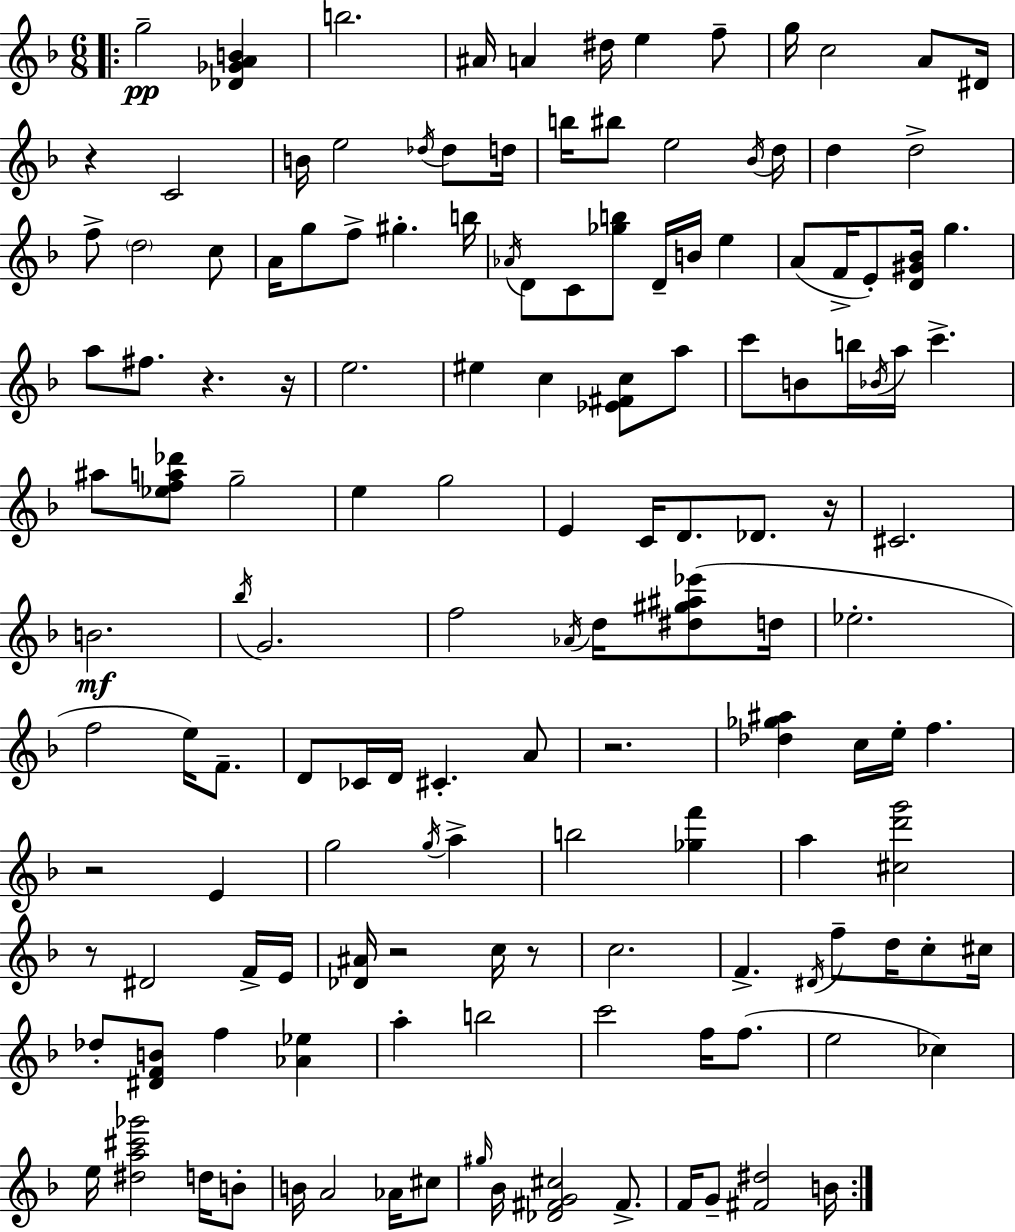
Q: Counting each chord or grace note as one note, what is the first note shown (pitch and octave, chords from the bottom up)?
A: G5